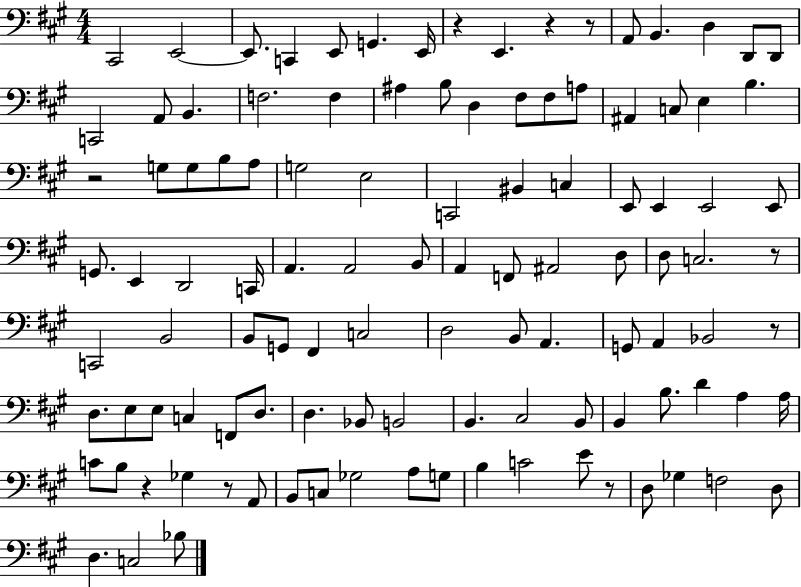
C#2/h E2/h E2/e. C2/q E2/e G2/q. E2/s R/q E2/q. R/q R/e A2/e B2/q. D3/q D2/e D2/e C2/h A2/e B2/q. F3/h. F3/q A#3/q B3/e D3/q F#3/e F#3/e A3/e A#2/q C3/e E3/q B3/q. R/h G3/e G3/e B3/e A3/e G3/h E3/h C2/h B#2/q C3/q E2/e E2/q E2/h E2/e G2/e. E2/q D2/h C2/s A2/q. A2/h B2/e A2/q F2/e A#2/h D3/e D3/e C3/h. R/e C2/h B2/h B2/e G2/e F#2/q C3/h D3/h B2/e A2/q. G2/e A2/q Bb2/h R/e D3/e. E3/e E3/e C3/q F2/e D3/e. D3/q. Bb2/e B2/h B2/q. C#3/h B2/e B2/q B3/e. D4/q A3/q A3/s C4/e B3/e R/q Gb3/q R/e A2/e B2/e C3/e Gb3/h A3/e G3/e B3/q C4/h E4/e R/e D3/e Gb3/q F3/h D3/e D3/q. C3/h Bb3/e